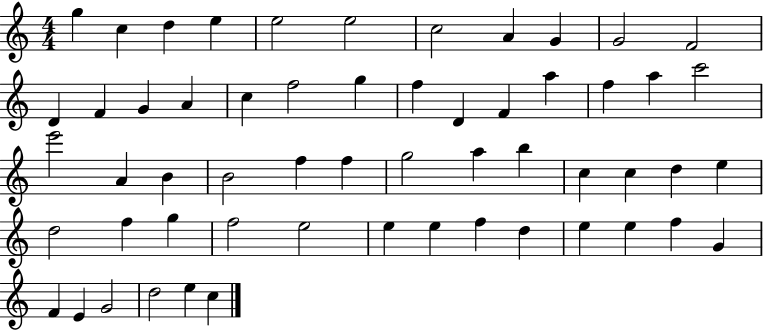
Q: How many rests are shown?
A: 0